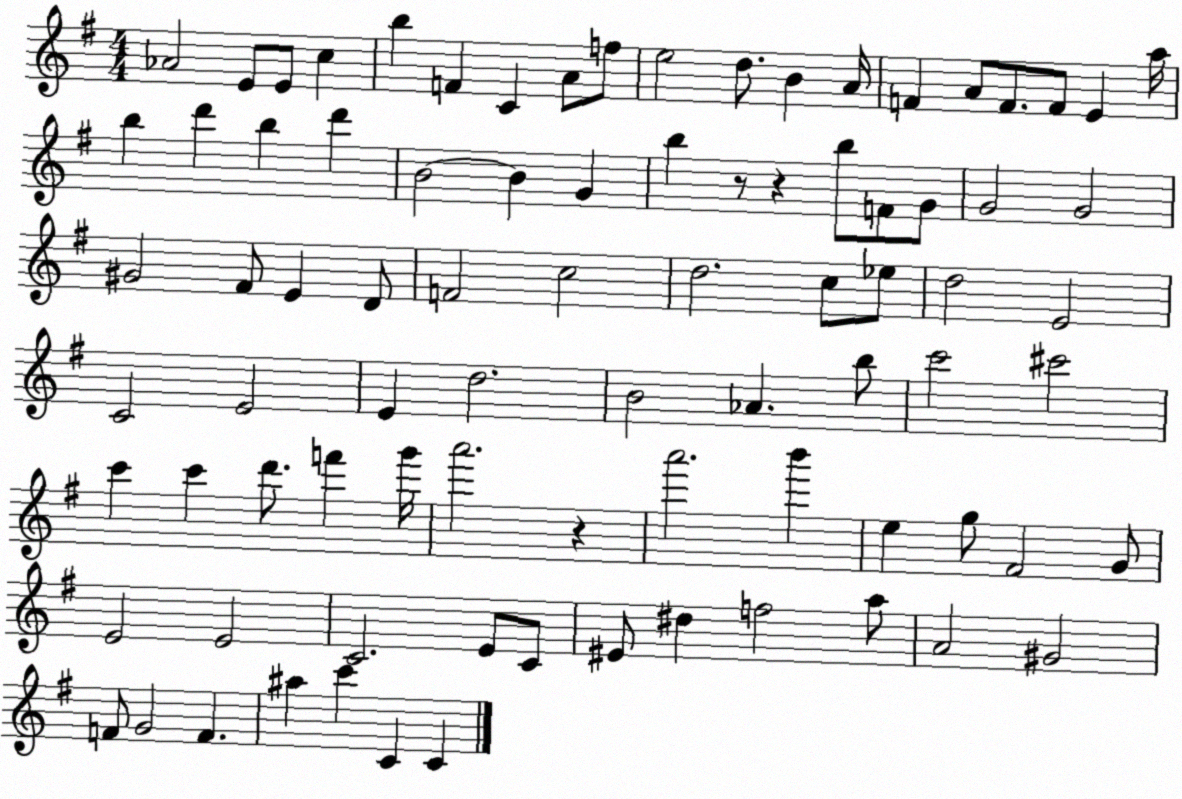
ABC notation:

X:1
T:
M:4/4
L:1/8
K:G
_A4 E E c2 | b2 =F2 C2 A =f | e4 d3/2 B2 A/2 | =F2 A =F3/2 =F E2 a/2 |
b2 d'2 b2 d'2 | B4- B2 G2 | b2 z z2 b =F G | G4 G4 |
^G4 F E2 D | =F4 c4 | d6 c _e | d4 E4 |
C4 E4 | E2 d6 | B4 _A3 b | c'4 ^c'4 |
c'2 c'2 d'3/2 =f'2 g'/2 | a'6 z2 | a'6 b'2 | e2 g F4 G |
E4 E4 | C6 E C | ^E ^d2 =f4 a | A4 ^G4 |
=F G4 =F3 | ^a2 c'2 C2 C2 |]